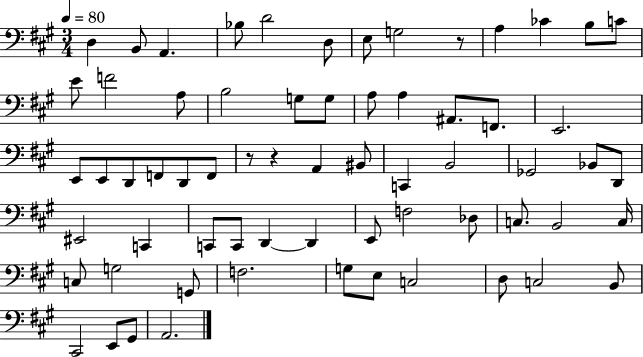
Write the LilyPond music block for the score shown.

{
  \clef bass
  \numericTimeSignature
  \time 3/4
  \key a \major
  \tempo 4 = 80
  d4 b,8 a,4. | bes8 d'2 d8 | e8 g2 r8 | a4 ces'4 b8 c'8 | \break e'8 f'2 a8 | b2 g8 g8 | a8 a4 ais,8. f,8. | e,2. | \break e,8 e,8 d,8 f,8 d,8 f,8 | r8 r4 a,4 bis,8 | c,4 b,2 | ges,2 bes,8 d,8 | \break eis,2 c,4 | c,8 c,8 d,4~ d,4 | e,8 f2 des8 | c8. b,2 c16 | \break c8 g2 g,8 | f2. | g8 e8 c2 | d8 c2 b,8 | \break cis,2 e,8 gis,8 | a,2. | \bar "|."
}